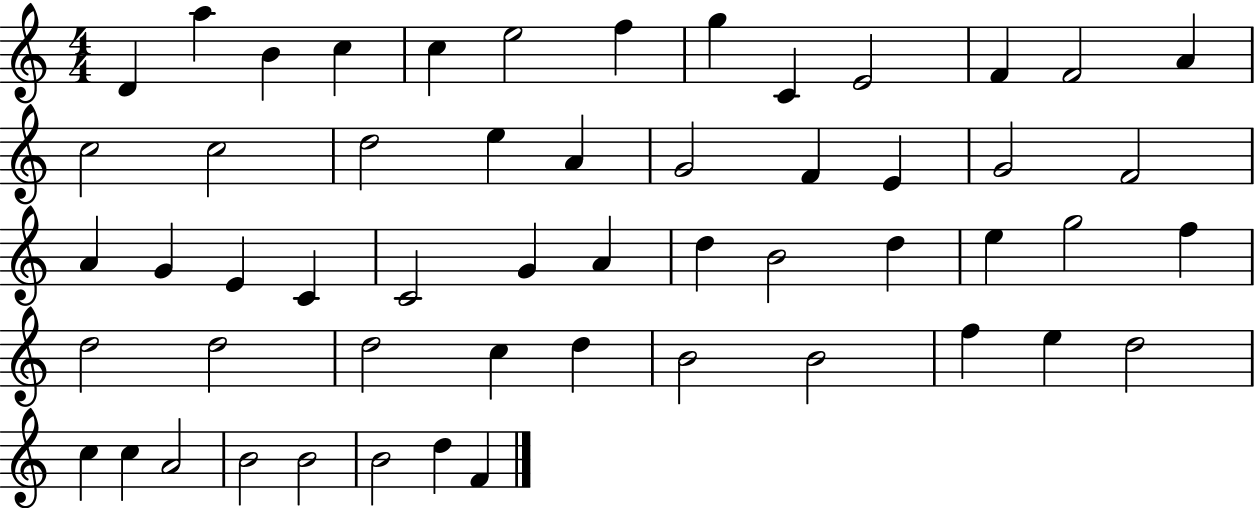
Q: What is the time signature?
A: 4/4